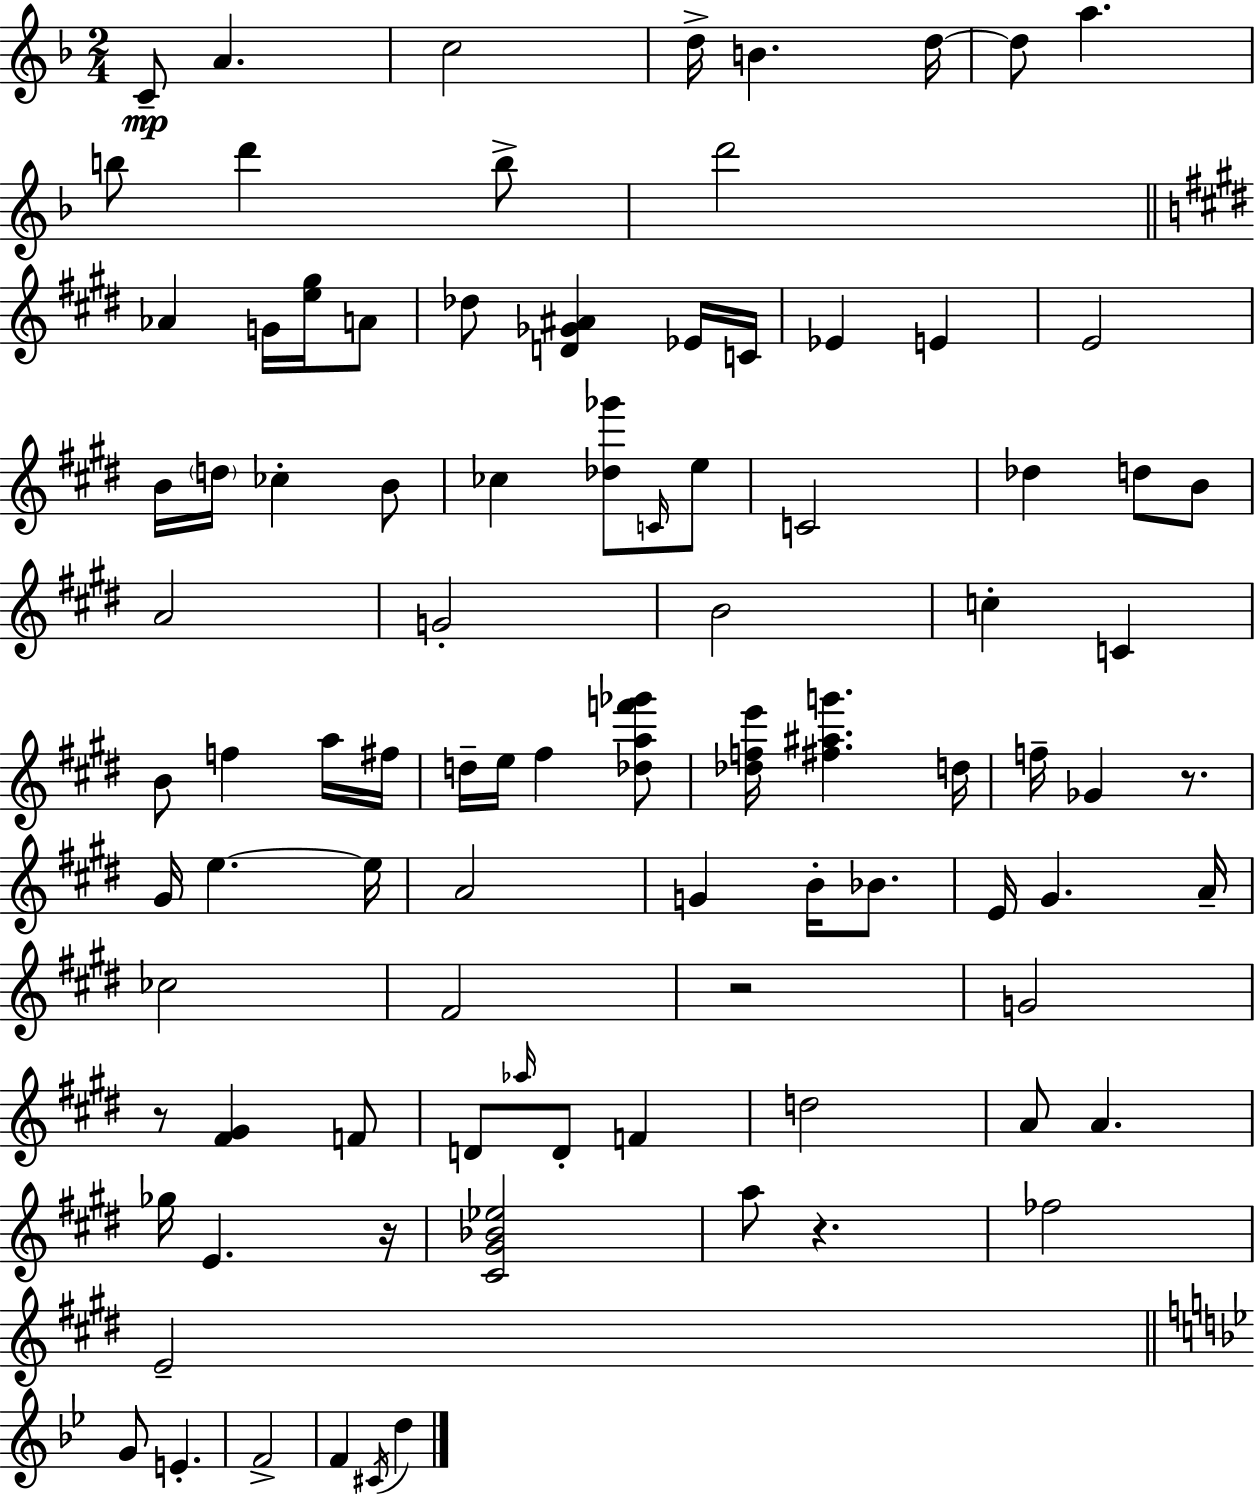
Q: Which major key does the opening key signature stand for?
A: F major